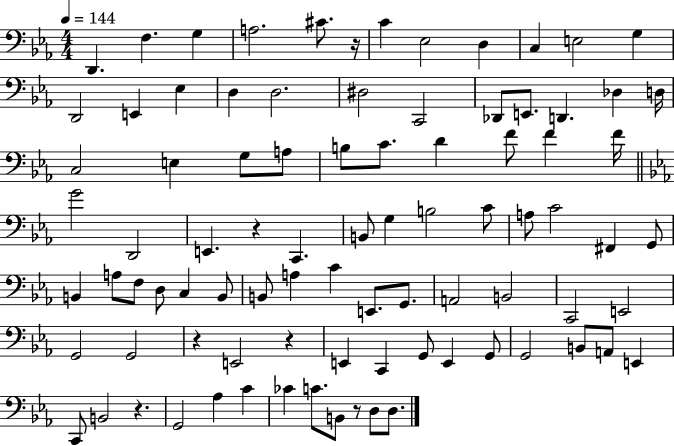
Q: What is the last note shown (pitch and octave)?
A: D3